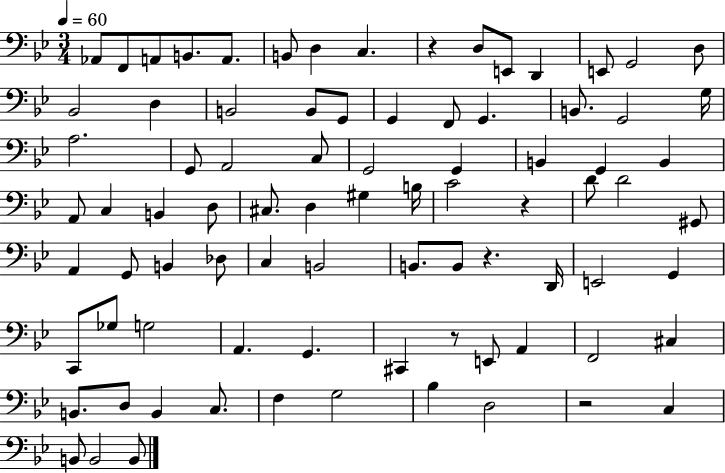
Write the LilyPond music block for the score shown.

{
  \clef bass
  \numericTimeSignature
  \time 3/4
  \key bes \major
  \tempo 4 = 60
  aes,8 f,8 a,8 b,8. a,8. | b,8 d4 c4. | r4 d8 e,8 d,4 | e,8 g,2 d8 | \break bes,2 d4 | b,2 b,8 g,8 | g,4 f,8 g,4. | b,8. g,2 g16 | \break a2. | g,8 a,2 c8 | g,2 g,4 | b,4 g,4 b,4 | \break a,8 c4 b,4 d8 | cis8. d4 gis4 b16 | c'2 r4 | d'8 d'2 gis,8 | \break a,4 g,8 b,4 des8 | c4 b,2 | b,8. b,8 r4. d,16 | e,2 g,4 | \break c,8 ges8 g2 | a,4. g,4. | cis,4 r8 e,8 a,4 | f,2 cis4 | \break b,8. d8 b,4 c8. | f4 g2 | bes4 d2 | r2 c4 | \break b,8 b,2 b,8 | \bar "|."
}